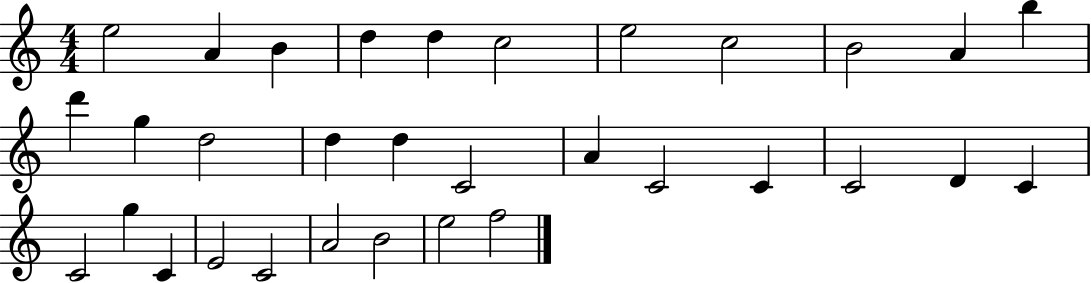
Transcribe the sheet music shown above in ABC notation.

X:1
T:
M:4/4
L:1/8
K:C
e4 A2 B2 | d2 d2 c4 | e4 c4 | B4 A2 b2 |
d'2 g2 d4 | d2 d2 C4 | A2 C4 C2 | C4 D2 C2 |
C4 g2 C2 | E4 C4 | A4 B4 | e4 f4 |]